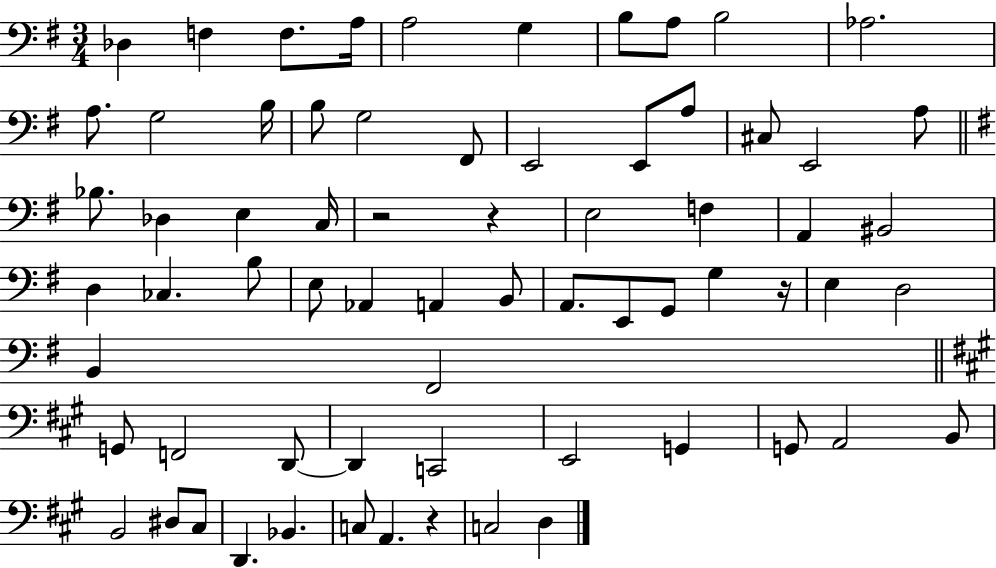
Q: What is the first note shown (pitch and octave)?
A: Db3